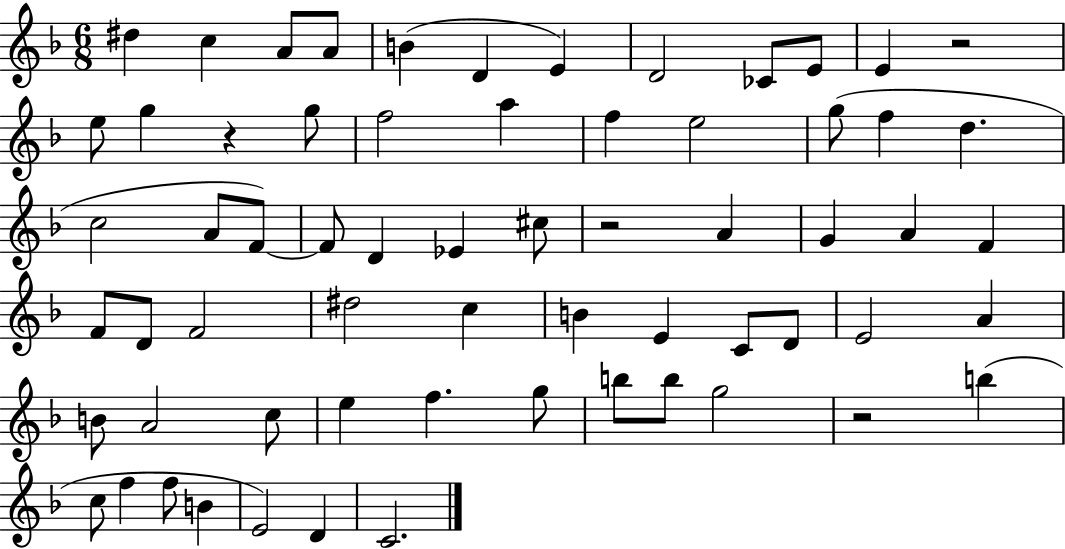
X:1
T:
M:6/8
L:1/8
K:F
^d2 c2 A A | (=B2 D2 E2) | D4 _C E | E2 z4 |
e g2 z2 g | f4 a2 | f2 e4 | (g f2 d3 |
c4 A F-) | F D2 _E2 ^c | z4 A2 | G2 A2 F2 |
F D F4 | ^d4 c2 | =B2 E2 C D | E4 A2 |
=B A4 c | e2 f3 g | =b =b g4 | z4 (=b2 |
c f2 f =B2 | E4) D2 | C6 |]